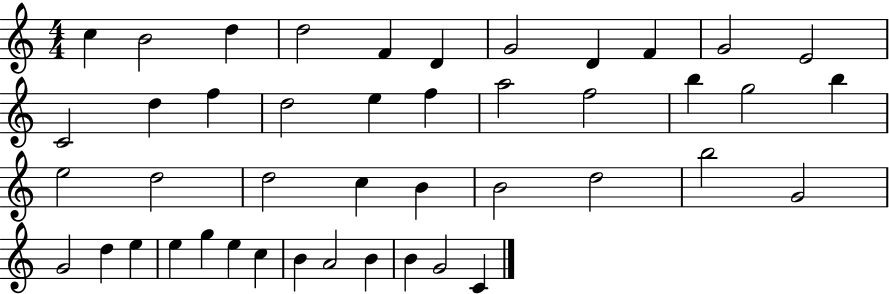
{
  \clef treble
  \numericTimeSignature
  \time 4/4
  \key c \major
  c''4 b'2 d''4 | d''2 f'4 d'4 | g'2 d'4 f'4 | g'2 e'2 | \break c'2 d''4 f''4 | d''2 e''4 f''4 | a''2 f''2 | b''4 g''2 b''4 | \break e''2 d''2 | d''2 c''4 b'4 | b'2 d''2 | b''2 g'2 | \break g'2 d''4 e''4 | e''4 g''4 e''4 c''4 | b'4 a'2 b'4 | b'4 g'2 c'4 | \break \bar "|."
}